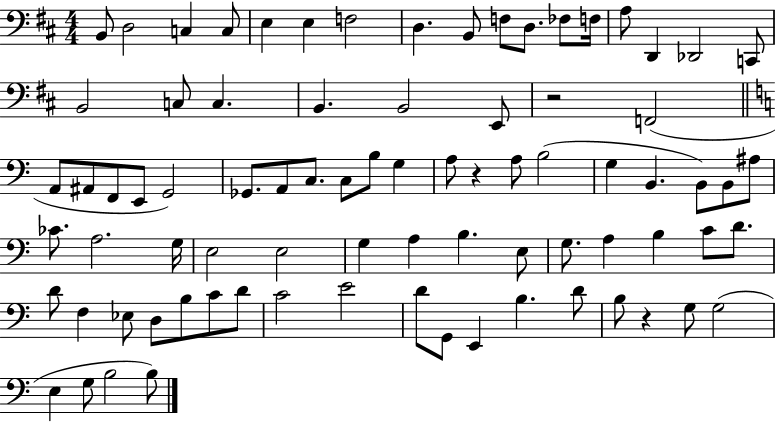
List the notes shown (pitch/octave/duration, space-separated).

B2/e D3/h C3/q C3/e E3/q E3/q F3/h D3/q. B2/e F3/e D3/e. Fb3/e F3/s A3/e D2/q Db2/h C2/e B2/h C3/e C3/q. B2/q. B2/h E2/e R/h F2/h A2/e A#2/e F2/e E2/e G2/h Gb2/e. A2/e C3/e. C3/e B3/e G3/q A3/e R/q A3/e B3/h G3/q B2/q. B2/e B2/e A#3/e Cb4/e. A3/h. G3/s E3/h E3/h G3/q A3/q B3/q. E3/e G3/e. A3/q B3/q C4/e D4/e. D4/e F3/q Eb3/e D3/e B3/e C4/e D4/e C4/h E4/h D4/e G2/e E2/q B3/q. D4/e B3/e R/q G3/e G3/h E3/q G3/e B3/h B3/e